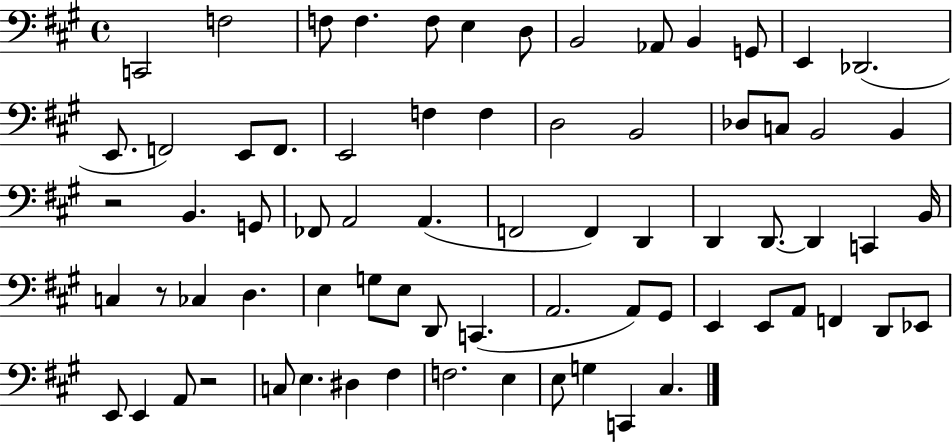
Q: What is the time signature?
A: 4/4